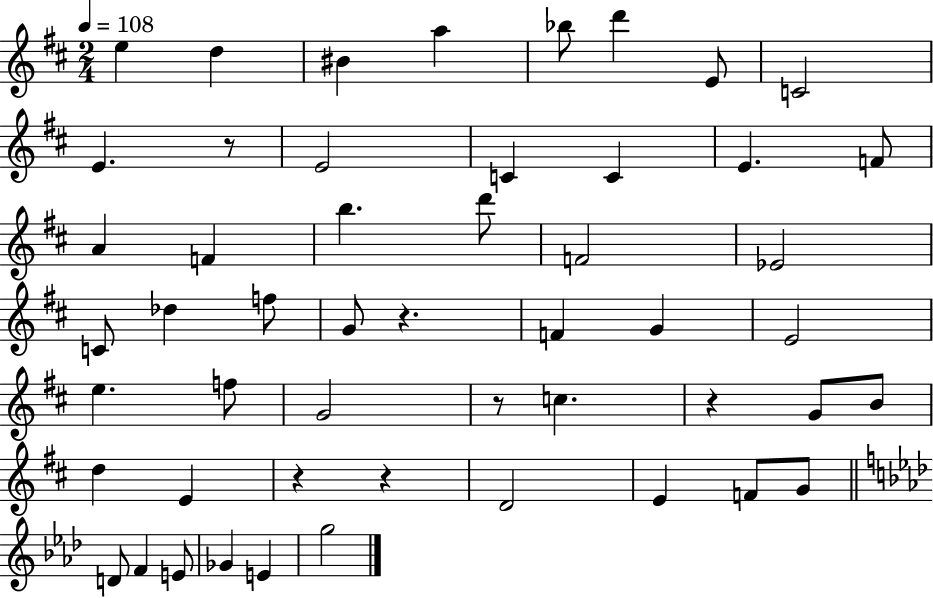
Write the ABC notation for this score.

X:1
T:
M:2/4
L:1/8
Q:1/4=108
K:D
e2 d2 | ^B2 a2 | _b d'2 E | =C4 |
E3 z | E4 | =C2 =C2 | E3 =F |
A2 =F2 | b3 d' | =F4 | _E4 |
=C _d2 =f | G z3 | =F2 G2 | E4 |
e3 =f | G4 | z =c3 | z2 G B |
d2 E2 | z2 z2 | D4 | E2 =F G ||
K:Ab
=D F2 =E | _G2 =E2 | g4 |]